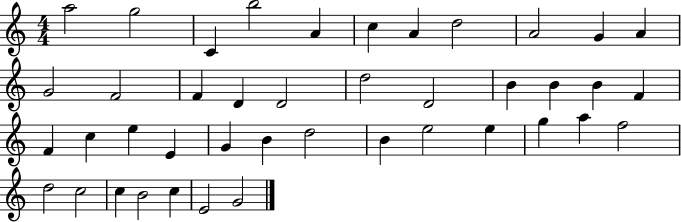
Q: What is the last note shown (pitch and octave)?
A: G4